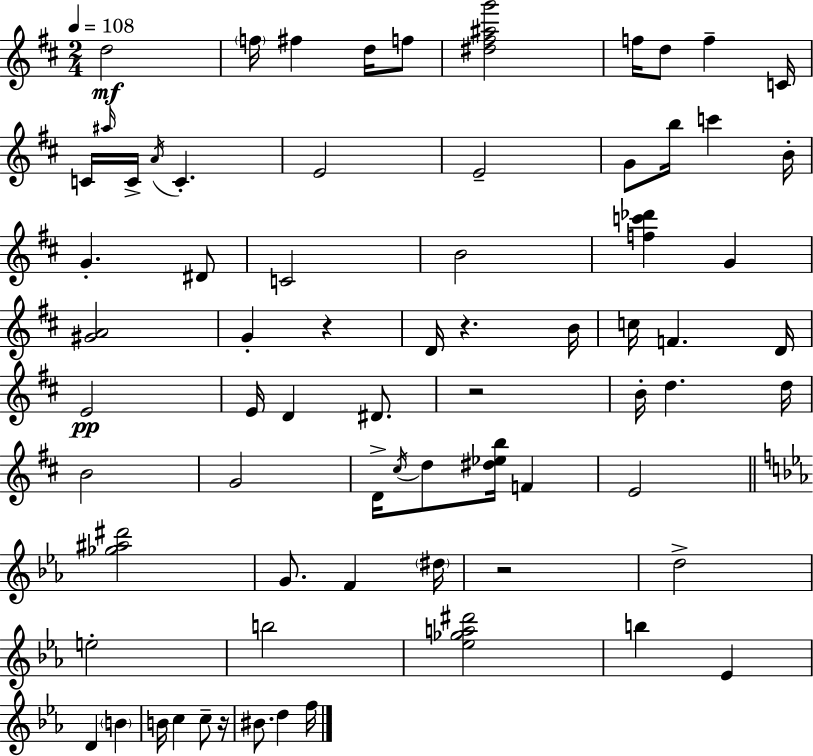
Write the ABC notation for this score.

X:1
T:
M:2/4
L:1/8
Q:1/4=108
K:D
!mf!d4 | =f/2 ^f2 d/2 =f | [^df^ag']4 | =f/2 d !tenuto!=f2 =C/2 |
=C/2 {^a/2} !accent!=C/2 {/=A/2} .=C3 | E4 | !tenuto!E4 | G b/2 =c'2 .B/2 |
.G3 ^D | =C4 | B4 | [=f=c'_d']2 G2 |
[^GA]4 | .G2 z2 | D/2 z3 B/2 | =c/2 =F3 D/2 |
!pp!E4 | E/2 D2 ^D3/2 | z4 | .B/2 d3 d/2 |
B4 | G4 | !accent!D/2 {/c/2} d [^d_eb]/2 =F2 | E4 ||
K:Cm
[_g^a^d']4 | G3/2 F2 ^d/2 | z4 | !accent!d4 |
.=e4 | =b4 | [e_g=a^d']4 | =b2 E2 |
D2 =B2 | =B/2 c2 !tenuto!c z/2 | ^B3/2 d2 f/2 |]